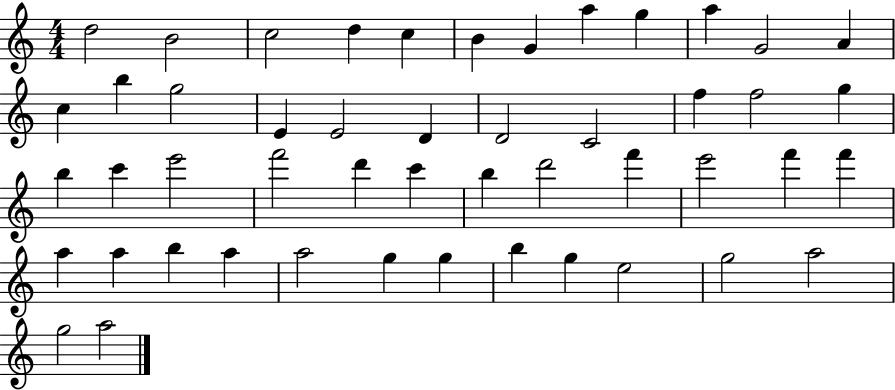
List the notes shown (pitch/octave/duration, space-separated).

D5/h B4/h C5/h D5/q C5/q B4/q G4/q A5/q G5/q A5/q G4/h A4/q C5/q B5/q G5/h E4/q E4/h D4/q D4/h C4/h F5/q F5/h G5/q B5/q C6/q E6/h F6/h D6/q C6/q B5/q D6/h F6/q E6/h F6/q F6/q A5/q A5/q B5/q A5/q A5/h G5/q G5/q B5/q G5/q E5/h G5/h A5/h G5/h A5/h